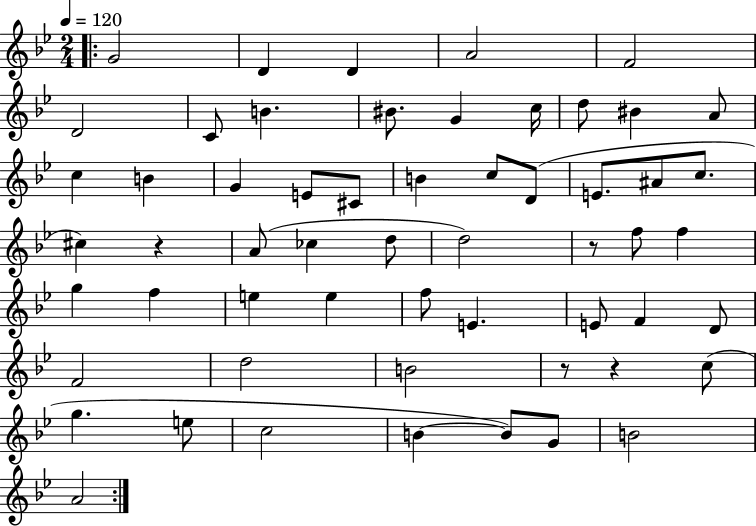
{
  \clef treble
  \numericTimeSignature
  \time 2/4
  \key bes \major
  \tempo 4 = 120
  \repeat volta 2 { \bar ".|:" g'2 | d'4 d'4 | a'2 | f'2 | \break d'2 | c'8 b'4. | bis'8. g'4 c''16 | d''8 bis'4 a'8 | \break c''4 b'4 | g'4 e'8 cis'8 | b'4 c''8 d'8( | e'8. ais'8 c''8. | \break cis''4) r4 | a'8( ces''4 d''8 | d''2) | r8 f''8 f''4 | \break g''4 f''4 | e''4 e''4 | f''8 e'4. | e'8 f'4 d'8 | \break f'2 | d''2 | b'2 | r8 r4 c''8( | \break g''4. e''8 | c''2 | b'4~ b'8) g'8 | b'2 | \break a'2 | }
}